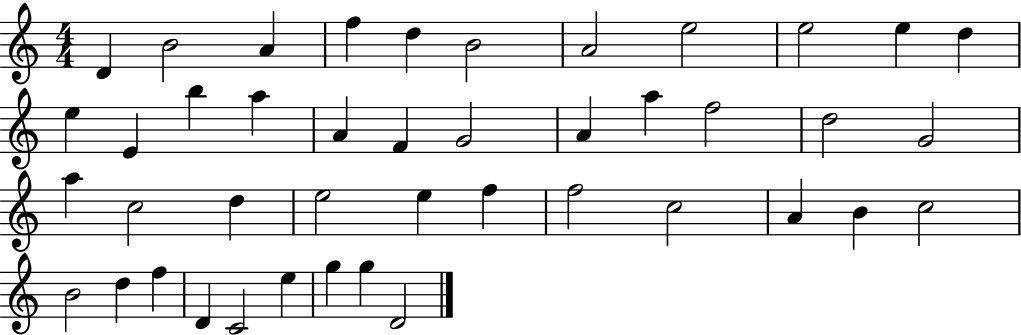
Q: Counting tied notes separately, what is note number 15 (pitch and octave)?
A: A5